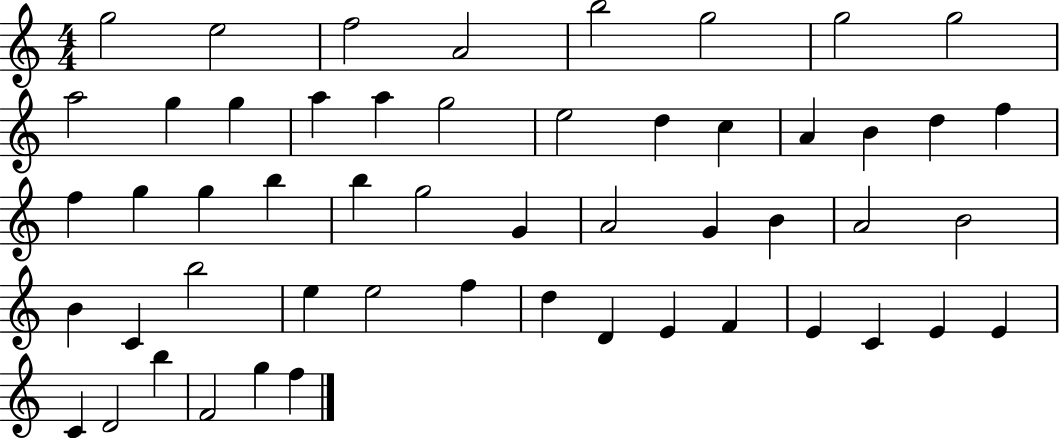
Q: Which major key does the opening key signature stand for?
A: C major